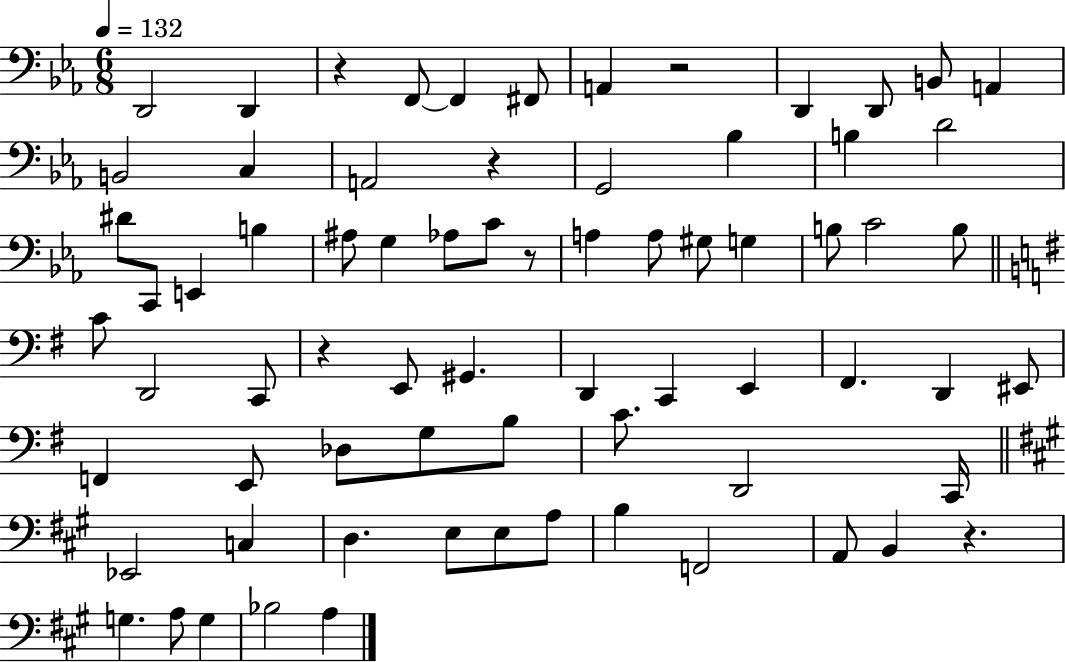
D2/h D2/q R/q F2/e F2/q F#2/e A2/q R/h D2/q D2/e B2/e A2/q B2/h C3/q A2/h R/q G2/h Bb3/q B3/q D4/h D#4/e C2/e E2/q B3/q A#3/e G3/q Ab3/e C4/e R/e A3/q A3/e G#3/e G3/q B3/e C4/h B3/e C4/e D2/h C2/e R/q E2/e G#2/q. D2/q C2/q E2/q F#2/q. D2/q E#2/e F2/q E2/e Db3/e G3/e B3/e C4/e. D2/h C2/s Eb2/h C3/q D3/q. E3/e E3/e A3/e B3/q F2/h A2/e B2/q R/q. G3/q. A3/e G3/q Bb3/h A3/q